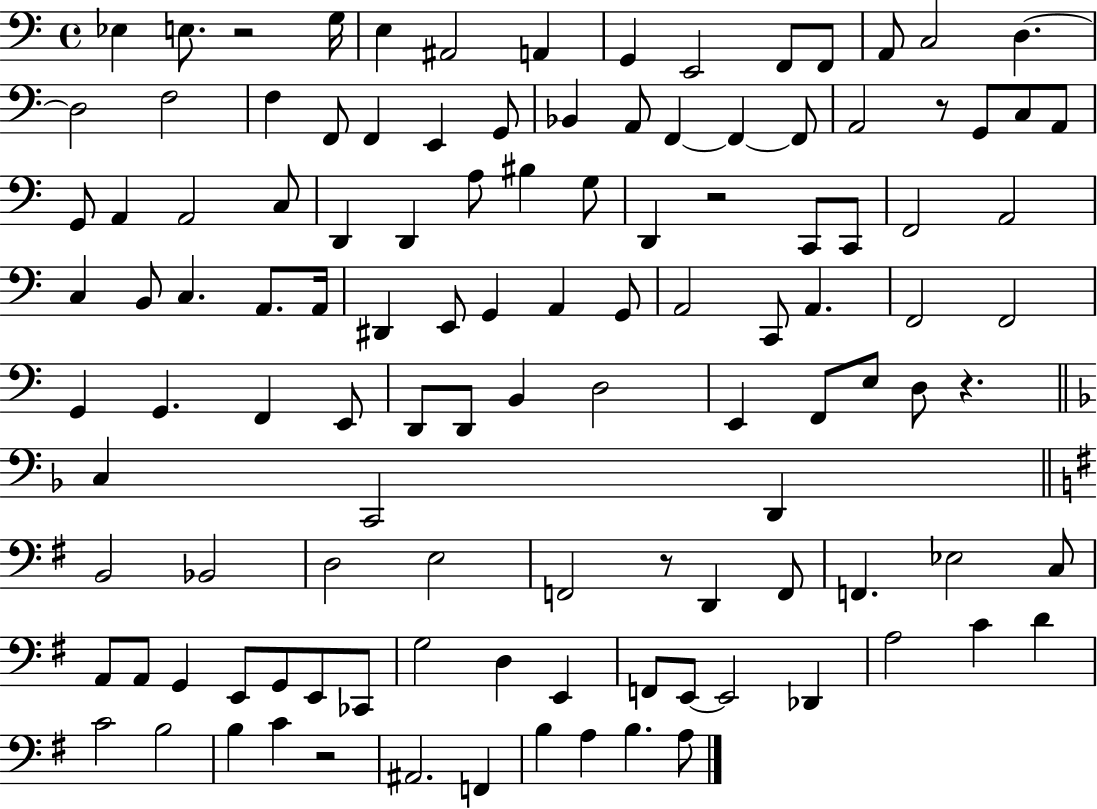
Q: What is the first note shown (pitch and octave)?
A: Eb3